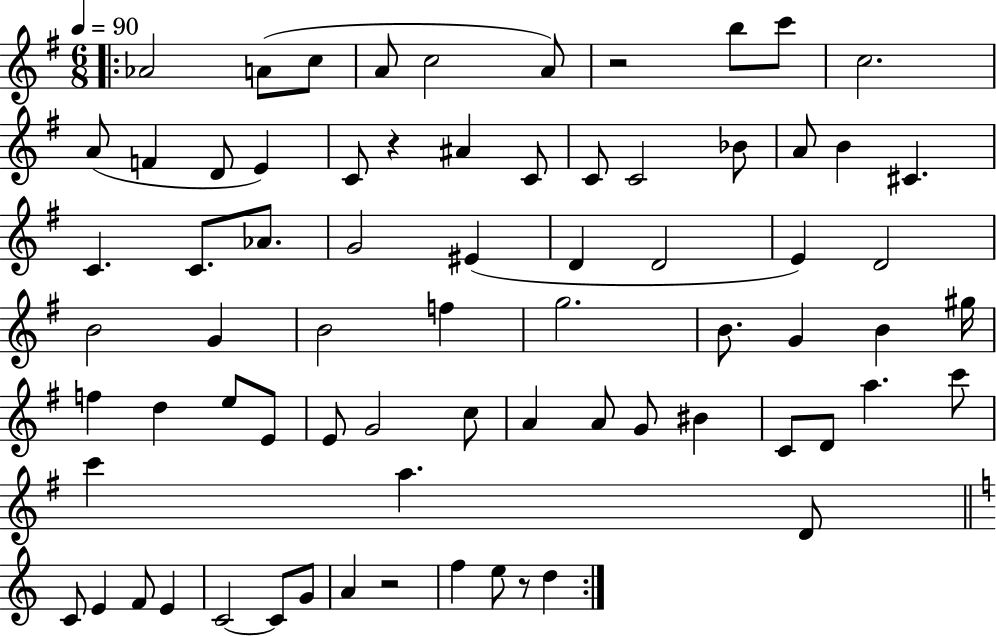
X:1
T:
M:6/8
L:1/8
Q:1/4=90
K:G
|: _A4 (=A c | A c4 A) | z4 b c' | c6 |
(A =F2 D E2) | C z2 ^A2 C | C C4 _B | A B2 ^C3 |
C3 C3/2 _A3/2 | G4 (^E2 | D2 D4 | E2) D4 |
B4 G2 | B4 =f2 | g6 | B3/2 G2 B2 ^g/2 |
=f2 d2 e E | E G4 c | A2 A G ^B2 | C D a3 c' |
c'2 a3 D ||
K:C
C E2 F E2 | C4- C G | A2 z4 | f2 e z d2 :|